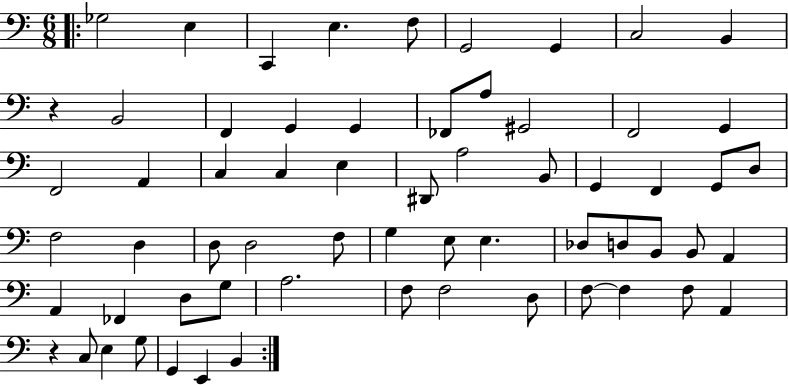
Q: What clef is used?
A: bass